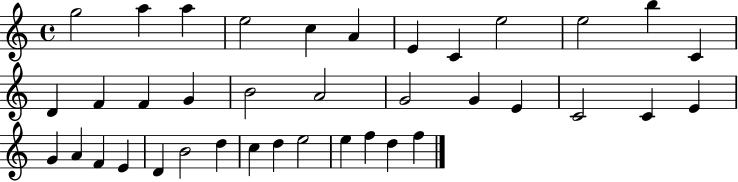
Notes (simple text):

G5/h A5/q A5/q E5/h C5/q A4/q E4/q C4/q E5/h E5/h B5/q C4/q D4/q F4/q F4/q G4/q B4/h A4/h G4/h G4/q E4/q C4/h C4/q E4/q G4/q A4/q F4/q E4/q D4/q B4/h D5/q C5/q D5/q E5/h E5/q F5/q D5/q F5/q